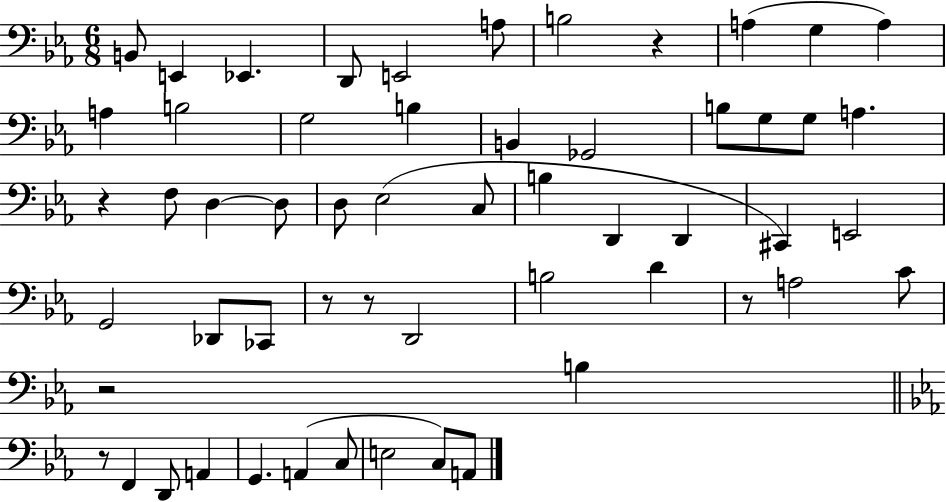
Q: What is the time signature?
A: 6/8